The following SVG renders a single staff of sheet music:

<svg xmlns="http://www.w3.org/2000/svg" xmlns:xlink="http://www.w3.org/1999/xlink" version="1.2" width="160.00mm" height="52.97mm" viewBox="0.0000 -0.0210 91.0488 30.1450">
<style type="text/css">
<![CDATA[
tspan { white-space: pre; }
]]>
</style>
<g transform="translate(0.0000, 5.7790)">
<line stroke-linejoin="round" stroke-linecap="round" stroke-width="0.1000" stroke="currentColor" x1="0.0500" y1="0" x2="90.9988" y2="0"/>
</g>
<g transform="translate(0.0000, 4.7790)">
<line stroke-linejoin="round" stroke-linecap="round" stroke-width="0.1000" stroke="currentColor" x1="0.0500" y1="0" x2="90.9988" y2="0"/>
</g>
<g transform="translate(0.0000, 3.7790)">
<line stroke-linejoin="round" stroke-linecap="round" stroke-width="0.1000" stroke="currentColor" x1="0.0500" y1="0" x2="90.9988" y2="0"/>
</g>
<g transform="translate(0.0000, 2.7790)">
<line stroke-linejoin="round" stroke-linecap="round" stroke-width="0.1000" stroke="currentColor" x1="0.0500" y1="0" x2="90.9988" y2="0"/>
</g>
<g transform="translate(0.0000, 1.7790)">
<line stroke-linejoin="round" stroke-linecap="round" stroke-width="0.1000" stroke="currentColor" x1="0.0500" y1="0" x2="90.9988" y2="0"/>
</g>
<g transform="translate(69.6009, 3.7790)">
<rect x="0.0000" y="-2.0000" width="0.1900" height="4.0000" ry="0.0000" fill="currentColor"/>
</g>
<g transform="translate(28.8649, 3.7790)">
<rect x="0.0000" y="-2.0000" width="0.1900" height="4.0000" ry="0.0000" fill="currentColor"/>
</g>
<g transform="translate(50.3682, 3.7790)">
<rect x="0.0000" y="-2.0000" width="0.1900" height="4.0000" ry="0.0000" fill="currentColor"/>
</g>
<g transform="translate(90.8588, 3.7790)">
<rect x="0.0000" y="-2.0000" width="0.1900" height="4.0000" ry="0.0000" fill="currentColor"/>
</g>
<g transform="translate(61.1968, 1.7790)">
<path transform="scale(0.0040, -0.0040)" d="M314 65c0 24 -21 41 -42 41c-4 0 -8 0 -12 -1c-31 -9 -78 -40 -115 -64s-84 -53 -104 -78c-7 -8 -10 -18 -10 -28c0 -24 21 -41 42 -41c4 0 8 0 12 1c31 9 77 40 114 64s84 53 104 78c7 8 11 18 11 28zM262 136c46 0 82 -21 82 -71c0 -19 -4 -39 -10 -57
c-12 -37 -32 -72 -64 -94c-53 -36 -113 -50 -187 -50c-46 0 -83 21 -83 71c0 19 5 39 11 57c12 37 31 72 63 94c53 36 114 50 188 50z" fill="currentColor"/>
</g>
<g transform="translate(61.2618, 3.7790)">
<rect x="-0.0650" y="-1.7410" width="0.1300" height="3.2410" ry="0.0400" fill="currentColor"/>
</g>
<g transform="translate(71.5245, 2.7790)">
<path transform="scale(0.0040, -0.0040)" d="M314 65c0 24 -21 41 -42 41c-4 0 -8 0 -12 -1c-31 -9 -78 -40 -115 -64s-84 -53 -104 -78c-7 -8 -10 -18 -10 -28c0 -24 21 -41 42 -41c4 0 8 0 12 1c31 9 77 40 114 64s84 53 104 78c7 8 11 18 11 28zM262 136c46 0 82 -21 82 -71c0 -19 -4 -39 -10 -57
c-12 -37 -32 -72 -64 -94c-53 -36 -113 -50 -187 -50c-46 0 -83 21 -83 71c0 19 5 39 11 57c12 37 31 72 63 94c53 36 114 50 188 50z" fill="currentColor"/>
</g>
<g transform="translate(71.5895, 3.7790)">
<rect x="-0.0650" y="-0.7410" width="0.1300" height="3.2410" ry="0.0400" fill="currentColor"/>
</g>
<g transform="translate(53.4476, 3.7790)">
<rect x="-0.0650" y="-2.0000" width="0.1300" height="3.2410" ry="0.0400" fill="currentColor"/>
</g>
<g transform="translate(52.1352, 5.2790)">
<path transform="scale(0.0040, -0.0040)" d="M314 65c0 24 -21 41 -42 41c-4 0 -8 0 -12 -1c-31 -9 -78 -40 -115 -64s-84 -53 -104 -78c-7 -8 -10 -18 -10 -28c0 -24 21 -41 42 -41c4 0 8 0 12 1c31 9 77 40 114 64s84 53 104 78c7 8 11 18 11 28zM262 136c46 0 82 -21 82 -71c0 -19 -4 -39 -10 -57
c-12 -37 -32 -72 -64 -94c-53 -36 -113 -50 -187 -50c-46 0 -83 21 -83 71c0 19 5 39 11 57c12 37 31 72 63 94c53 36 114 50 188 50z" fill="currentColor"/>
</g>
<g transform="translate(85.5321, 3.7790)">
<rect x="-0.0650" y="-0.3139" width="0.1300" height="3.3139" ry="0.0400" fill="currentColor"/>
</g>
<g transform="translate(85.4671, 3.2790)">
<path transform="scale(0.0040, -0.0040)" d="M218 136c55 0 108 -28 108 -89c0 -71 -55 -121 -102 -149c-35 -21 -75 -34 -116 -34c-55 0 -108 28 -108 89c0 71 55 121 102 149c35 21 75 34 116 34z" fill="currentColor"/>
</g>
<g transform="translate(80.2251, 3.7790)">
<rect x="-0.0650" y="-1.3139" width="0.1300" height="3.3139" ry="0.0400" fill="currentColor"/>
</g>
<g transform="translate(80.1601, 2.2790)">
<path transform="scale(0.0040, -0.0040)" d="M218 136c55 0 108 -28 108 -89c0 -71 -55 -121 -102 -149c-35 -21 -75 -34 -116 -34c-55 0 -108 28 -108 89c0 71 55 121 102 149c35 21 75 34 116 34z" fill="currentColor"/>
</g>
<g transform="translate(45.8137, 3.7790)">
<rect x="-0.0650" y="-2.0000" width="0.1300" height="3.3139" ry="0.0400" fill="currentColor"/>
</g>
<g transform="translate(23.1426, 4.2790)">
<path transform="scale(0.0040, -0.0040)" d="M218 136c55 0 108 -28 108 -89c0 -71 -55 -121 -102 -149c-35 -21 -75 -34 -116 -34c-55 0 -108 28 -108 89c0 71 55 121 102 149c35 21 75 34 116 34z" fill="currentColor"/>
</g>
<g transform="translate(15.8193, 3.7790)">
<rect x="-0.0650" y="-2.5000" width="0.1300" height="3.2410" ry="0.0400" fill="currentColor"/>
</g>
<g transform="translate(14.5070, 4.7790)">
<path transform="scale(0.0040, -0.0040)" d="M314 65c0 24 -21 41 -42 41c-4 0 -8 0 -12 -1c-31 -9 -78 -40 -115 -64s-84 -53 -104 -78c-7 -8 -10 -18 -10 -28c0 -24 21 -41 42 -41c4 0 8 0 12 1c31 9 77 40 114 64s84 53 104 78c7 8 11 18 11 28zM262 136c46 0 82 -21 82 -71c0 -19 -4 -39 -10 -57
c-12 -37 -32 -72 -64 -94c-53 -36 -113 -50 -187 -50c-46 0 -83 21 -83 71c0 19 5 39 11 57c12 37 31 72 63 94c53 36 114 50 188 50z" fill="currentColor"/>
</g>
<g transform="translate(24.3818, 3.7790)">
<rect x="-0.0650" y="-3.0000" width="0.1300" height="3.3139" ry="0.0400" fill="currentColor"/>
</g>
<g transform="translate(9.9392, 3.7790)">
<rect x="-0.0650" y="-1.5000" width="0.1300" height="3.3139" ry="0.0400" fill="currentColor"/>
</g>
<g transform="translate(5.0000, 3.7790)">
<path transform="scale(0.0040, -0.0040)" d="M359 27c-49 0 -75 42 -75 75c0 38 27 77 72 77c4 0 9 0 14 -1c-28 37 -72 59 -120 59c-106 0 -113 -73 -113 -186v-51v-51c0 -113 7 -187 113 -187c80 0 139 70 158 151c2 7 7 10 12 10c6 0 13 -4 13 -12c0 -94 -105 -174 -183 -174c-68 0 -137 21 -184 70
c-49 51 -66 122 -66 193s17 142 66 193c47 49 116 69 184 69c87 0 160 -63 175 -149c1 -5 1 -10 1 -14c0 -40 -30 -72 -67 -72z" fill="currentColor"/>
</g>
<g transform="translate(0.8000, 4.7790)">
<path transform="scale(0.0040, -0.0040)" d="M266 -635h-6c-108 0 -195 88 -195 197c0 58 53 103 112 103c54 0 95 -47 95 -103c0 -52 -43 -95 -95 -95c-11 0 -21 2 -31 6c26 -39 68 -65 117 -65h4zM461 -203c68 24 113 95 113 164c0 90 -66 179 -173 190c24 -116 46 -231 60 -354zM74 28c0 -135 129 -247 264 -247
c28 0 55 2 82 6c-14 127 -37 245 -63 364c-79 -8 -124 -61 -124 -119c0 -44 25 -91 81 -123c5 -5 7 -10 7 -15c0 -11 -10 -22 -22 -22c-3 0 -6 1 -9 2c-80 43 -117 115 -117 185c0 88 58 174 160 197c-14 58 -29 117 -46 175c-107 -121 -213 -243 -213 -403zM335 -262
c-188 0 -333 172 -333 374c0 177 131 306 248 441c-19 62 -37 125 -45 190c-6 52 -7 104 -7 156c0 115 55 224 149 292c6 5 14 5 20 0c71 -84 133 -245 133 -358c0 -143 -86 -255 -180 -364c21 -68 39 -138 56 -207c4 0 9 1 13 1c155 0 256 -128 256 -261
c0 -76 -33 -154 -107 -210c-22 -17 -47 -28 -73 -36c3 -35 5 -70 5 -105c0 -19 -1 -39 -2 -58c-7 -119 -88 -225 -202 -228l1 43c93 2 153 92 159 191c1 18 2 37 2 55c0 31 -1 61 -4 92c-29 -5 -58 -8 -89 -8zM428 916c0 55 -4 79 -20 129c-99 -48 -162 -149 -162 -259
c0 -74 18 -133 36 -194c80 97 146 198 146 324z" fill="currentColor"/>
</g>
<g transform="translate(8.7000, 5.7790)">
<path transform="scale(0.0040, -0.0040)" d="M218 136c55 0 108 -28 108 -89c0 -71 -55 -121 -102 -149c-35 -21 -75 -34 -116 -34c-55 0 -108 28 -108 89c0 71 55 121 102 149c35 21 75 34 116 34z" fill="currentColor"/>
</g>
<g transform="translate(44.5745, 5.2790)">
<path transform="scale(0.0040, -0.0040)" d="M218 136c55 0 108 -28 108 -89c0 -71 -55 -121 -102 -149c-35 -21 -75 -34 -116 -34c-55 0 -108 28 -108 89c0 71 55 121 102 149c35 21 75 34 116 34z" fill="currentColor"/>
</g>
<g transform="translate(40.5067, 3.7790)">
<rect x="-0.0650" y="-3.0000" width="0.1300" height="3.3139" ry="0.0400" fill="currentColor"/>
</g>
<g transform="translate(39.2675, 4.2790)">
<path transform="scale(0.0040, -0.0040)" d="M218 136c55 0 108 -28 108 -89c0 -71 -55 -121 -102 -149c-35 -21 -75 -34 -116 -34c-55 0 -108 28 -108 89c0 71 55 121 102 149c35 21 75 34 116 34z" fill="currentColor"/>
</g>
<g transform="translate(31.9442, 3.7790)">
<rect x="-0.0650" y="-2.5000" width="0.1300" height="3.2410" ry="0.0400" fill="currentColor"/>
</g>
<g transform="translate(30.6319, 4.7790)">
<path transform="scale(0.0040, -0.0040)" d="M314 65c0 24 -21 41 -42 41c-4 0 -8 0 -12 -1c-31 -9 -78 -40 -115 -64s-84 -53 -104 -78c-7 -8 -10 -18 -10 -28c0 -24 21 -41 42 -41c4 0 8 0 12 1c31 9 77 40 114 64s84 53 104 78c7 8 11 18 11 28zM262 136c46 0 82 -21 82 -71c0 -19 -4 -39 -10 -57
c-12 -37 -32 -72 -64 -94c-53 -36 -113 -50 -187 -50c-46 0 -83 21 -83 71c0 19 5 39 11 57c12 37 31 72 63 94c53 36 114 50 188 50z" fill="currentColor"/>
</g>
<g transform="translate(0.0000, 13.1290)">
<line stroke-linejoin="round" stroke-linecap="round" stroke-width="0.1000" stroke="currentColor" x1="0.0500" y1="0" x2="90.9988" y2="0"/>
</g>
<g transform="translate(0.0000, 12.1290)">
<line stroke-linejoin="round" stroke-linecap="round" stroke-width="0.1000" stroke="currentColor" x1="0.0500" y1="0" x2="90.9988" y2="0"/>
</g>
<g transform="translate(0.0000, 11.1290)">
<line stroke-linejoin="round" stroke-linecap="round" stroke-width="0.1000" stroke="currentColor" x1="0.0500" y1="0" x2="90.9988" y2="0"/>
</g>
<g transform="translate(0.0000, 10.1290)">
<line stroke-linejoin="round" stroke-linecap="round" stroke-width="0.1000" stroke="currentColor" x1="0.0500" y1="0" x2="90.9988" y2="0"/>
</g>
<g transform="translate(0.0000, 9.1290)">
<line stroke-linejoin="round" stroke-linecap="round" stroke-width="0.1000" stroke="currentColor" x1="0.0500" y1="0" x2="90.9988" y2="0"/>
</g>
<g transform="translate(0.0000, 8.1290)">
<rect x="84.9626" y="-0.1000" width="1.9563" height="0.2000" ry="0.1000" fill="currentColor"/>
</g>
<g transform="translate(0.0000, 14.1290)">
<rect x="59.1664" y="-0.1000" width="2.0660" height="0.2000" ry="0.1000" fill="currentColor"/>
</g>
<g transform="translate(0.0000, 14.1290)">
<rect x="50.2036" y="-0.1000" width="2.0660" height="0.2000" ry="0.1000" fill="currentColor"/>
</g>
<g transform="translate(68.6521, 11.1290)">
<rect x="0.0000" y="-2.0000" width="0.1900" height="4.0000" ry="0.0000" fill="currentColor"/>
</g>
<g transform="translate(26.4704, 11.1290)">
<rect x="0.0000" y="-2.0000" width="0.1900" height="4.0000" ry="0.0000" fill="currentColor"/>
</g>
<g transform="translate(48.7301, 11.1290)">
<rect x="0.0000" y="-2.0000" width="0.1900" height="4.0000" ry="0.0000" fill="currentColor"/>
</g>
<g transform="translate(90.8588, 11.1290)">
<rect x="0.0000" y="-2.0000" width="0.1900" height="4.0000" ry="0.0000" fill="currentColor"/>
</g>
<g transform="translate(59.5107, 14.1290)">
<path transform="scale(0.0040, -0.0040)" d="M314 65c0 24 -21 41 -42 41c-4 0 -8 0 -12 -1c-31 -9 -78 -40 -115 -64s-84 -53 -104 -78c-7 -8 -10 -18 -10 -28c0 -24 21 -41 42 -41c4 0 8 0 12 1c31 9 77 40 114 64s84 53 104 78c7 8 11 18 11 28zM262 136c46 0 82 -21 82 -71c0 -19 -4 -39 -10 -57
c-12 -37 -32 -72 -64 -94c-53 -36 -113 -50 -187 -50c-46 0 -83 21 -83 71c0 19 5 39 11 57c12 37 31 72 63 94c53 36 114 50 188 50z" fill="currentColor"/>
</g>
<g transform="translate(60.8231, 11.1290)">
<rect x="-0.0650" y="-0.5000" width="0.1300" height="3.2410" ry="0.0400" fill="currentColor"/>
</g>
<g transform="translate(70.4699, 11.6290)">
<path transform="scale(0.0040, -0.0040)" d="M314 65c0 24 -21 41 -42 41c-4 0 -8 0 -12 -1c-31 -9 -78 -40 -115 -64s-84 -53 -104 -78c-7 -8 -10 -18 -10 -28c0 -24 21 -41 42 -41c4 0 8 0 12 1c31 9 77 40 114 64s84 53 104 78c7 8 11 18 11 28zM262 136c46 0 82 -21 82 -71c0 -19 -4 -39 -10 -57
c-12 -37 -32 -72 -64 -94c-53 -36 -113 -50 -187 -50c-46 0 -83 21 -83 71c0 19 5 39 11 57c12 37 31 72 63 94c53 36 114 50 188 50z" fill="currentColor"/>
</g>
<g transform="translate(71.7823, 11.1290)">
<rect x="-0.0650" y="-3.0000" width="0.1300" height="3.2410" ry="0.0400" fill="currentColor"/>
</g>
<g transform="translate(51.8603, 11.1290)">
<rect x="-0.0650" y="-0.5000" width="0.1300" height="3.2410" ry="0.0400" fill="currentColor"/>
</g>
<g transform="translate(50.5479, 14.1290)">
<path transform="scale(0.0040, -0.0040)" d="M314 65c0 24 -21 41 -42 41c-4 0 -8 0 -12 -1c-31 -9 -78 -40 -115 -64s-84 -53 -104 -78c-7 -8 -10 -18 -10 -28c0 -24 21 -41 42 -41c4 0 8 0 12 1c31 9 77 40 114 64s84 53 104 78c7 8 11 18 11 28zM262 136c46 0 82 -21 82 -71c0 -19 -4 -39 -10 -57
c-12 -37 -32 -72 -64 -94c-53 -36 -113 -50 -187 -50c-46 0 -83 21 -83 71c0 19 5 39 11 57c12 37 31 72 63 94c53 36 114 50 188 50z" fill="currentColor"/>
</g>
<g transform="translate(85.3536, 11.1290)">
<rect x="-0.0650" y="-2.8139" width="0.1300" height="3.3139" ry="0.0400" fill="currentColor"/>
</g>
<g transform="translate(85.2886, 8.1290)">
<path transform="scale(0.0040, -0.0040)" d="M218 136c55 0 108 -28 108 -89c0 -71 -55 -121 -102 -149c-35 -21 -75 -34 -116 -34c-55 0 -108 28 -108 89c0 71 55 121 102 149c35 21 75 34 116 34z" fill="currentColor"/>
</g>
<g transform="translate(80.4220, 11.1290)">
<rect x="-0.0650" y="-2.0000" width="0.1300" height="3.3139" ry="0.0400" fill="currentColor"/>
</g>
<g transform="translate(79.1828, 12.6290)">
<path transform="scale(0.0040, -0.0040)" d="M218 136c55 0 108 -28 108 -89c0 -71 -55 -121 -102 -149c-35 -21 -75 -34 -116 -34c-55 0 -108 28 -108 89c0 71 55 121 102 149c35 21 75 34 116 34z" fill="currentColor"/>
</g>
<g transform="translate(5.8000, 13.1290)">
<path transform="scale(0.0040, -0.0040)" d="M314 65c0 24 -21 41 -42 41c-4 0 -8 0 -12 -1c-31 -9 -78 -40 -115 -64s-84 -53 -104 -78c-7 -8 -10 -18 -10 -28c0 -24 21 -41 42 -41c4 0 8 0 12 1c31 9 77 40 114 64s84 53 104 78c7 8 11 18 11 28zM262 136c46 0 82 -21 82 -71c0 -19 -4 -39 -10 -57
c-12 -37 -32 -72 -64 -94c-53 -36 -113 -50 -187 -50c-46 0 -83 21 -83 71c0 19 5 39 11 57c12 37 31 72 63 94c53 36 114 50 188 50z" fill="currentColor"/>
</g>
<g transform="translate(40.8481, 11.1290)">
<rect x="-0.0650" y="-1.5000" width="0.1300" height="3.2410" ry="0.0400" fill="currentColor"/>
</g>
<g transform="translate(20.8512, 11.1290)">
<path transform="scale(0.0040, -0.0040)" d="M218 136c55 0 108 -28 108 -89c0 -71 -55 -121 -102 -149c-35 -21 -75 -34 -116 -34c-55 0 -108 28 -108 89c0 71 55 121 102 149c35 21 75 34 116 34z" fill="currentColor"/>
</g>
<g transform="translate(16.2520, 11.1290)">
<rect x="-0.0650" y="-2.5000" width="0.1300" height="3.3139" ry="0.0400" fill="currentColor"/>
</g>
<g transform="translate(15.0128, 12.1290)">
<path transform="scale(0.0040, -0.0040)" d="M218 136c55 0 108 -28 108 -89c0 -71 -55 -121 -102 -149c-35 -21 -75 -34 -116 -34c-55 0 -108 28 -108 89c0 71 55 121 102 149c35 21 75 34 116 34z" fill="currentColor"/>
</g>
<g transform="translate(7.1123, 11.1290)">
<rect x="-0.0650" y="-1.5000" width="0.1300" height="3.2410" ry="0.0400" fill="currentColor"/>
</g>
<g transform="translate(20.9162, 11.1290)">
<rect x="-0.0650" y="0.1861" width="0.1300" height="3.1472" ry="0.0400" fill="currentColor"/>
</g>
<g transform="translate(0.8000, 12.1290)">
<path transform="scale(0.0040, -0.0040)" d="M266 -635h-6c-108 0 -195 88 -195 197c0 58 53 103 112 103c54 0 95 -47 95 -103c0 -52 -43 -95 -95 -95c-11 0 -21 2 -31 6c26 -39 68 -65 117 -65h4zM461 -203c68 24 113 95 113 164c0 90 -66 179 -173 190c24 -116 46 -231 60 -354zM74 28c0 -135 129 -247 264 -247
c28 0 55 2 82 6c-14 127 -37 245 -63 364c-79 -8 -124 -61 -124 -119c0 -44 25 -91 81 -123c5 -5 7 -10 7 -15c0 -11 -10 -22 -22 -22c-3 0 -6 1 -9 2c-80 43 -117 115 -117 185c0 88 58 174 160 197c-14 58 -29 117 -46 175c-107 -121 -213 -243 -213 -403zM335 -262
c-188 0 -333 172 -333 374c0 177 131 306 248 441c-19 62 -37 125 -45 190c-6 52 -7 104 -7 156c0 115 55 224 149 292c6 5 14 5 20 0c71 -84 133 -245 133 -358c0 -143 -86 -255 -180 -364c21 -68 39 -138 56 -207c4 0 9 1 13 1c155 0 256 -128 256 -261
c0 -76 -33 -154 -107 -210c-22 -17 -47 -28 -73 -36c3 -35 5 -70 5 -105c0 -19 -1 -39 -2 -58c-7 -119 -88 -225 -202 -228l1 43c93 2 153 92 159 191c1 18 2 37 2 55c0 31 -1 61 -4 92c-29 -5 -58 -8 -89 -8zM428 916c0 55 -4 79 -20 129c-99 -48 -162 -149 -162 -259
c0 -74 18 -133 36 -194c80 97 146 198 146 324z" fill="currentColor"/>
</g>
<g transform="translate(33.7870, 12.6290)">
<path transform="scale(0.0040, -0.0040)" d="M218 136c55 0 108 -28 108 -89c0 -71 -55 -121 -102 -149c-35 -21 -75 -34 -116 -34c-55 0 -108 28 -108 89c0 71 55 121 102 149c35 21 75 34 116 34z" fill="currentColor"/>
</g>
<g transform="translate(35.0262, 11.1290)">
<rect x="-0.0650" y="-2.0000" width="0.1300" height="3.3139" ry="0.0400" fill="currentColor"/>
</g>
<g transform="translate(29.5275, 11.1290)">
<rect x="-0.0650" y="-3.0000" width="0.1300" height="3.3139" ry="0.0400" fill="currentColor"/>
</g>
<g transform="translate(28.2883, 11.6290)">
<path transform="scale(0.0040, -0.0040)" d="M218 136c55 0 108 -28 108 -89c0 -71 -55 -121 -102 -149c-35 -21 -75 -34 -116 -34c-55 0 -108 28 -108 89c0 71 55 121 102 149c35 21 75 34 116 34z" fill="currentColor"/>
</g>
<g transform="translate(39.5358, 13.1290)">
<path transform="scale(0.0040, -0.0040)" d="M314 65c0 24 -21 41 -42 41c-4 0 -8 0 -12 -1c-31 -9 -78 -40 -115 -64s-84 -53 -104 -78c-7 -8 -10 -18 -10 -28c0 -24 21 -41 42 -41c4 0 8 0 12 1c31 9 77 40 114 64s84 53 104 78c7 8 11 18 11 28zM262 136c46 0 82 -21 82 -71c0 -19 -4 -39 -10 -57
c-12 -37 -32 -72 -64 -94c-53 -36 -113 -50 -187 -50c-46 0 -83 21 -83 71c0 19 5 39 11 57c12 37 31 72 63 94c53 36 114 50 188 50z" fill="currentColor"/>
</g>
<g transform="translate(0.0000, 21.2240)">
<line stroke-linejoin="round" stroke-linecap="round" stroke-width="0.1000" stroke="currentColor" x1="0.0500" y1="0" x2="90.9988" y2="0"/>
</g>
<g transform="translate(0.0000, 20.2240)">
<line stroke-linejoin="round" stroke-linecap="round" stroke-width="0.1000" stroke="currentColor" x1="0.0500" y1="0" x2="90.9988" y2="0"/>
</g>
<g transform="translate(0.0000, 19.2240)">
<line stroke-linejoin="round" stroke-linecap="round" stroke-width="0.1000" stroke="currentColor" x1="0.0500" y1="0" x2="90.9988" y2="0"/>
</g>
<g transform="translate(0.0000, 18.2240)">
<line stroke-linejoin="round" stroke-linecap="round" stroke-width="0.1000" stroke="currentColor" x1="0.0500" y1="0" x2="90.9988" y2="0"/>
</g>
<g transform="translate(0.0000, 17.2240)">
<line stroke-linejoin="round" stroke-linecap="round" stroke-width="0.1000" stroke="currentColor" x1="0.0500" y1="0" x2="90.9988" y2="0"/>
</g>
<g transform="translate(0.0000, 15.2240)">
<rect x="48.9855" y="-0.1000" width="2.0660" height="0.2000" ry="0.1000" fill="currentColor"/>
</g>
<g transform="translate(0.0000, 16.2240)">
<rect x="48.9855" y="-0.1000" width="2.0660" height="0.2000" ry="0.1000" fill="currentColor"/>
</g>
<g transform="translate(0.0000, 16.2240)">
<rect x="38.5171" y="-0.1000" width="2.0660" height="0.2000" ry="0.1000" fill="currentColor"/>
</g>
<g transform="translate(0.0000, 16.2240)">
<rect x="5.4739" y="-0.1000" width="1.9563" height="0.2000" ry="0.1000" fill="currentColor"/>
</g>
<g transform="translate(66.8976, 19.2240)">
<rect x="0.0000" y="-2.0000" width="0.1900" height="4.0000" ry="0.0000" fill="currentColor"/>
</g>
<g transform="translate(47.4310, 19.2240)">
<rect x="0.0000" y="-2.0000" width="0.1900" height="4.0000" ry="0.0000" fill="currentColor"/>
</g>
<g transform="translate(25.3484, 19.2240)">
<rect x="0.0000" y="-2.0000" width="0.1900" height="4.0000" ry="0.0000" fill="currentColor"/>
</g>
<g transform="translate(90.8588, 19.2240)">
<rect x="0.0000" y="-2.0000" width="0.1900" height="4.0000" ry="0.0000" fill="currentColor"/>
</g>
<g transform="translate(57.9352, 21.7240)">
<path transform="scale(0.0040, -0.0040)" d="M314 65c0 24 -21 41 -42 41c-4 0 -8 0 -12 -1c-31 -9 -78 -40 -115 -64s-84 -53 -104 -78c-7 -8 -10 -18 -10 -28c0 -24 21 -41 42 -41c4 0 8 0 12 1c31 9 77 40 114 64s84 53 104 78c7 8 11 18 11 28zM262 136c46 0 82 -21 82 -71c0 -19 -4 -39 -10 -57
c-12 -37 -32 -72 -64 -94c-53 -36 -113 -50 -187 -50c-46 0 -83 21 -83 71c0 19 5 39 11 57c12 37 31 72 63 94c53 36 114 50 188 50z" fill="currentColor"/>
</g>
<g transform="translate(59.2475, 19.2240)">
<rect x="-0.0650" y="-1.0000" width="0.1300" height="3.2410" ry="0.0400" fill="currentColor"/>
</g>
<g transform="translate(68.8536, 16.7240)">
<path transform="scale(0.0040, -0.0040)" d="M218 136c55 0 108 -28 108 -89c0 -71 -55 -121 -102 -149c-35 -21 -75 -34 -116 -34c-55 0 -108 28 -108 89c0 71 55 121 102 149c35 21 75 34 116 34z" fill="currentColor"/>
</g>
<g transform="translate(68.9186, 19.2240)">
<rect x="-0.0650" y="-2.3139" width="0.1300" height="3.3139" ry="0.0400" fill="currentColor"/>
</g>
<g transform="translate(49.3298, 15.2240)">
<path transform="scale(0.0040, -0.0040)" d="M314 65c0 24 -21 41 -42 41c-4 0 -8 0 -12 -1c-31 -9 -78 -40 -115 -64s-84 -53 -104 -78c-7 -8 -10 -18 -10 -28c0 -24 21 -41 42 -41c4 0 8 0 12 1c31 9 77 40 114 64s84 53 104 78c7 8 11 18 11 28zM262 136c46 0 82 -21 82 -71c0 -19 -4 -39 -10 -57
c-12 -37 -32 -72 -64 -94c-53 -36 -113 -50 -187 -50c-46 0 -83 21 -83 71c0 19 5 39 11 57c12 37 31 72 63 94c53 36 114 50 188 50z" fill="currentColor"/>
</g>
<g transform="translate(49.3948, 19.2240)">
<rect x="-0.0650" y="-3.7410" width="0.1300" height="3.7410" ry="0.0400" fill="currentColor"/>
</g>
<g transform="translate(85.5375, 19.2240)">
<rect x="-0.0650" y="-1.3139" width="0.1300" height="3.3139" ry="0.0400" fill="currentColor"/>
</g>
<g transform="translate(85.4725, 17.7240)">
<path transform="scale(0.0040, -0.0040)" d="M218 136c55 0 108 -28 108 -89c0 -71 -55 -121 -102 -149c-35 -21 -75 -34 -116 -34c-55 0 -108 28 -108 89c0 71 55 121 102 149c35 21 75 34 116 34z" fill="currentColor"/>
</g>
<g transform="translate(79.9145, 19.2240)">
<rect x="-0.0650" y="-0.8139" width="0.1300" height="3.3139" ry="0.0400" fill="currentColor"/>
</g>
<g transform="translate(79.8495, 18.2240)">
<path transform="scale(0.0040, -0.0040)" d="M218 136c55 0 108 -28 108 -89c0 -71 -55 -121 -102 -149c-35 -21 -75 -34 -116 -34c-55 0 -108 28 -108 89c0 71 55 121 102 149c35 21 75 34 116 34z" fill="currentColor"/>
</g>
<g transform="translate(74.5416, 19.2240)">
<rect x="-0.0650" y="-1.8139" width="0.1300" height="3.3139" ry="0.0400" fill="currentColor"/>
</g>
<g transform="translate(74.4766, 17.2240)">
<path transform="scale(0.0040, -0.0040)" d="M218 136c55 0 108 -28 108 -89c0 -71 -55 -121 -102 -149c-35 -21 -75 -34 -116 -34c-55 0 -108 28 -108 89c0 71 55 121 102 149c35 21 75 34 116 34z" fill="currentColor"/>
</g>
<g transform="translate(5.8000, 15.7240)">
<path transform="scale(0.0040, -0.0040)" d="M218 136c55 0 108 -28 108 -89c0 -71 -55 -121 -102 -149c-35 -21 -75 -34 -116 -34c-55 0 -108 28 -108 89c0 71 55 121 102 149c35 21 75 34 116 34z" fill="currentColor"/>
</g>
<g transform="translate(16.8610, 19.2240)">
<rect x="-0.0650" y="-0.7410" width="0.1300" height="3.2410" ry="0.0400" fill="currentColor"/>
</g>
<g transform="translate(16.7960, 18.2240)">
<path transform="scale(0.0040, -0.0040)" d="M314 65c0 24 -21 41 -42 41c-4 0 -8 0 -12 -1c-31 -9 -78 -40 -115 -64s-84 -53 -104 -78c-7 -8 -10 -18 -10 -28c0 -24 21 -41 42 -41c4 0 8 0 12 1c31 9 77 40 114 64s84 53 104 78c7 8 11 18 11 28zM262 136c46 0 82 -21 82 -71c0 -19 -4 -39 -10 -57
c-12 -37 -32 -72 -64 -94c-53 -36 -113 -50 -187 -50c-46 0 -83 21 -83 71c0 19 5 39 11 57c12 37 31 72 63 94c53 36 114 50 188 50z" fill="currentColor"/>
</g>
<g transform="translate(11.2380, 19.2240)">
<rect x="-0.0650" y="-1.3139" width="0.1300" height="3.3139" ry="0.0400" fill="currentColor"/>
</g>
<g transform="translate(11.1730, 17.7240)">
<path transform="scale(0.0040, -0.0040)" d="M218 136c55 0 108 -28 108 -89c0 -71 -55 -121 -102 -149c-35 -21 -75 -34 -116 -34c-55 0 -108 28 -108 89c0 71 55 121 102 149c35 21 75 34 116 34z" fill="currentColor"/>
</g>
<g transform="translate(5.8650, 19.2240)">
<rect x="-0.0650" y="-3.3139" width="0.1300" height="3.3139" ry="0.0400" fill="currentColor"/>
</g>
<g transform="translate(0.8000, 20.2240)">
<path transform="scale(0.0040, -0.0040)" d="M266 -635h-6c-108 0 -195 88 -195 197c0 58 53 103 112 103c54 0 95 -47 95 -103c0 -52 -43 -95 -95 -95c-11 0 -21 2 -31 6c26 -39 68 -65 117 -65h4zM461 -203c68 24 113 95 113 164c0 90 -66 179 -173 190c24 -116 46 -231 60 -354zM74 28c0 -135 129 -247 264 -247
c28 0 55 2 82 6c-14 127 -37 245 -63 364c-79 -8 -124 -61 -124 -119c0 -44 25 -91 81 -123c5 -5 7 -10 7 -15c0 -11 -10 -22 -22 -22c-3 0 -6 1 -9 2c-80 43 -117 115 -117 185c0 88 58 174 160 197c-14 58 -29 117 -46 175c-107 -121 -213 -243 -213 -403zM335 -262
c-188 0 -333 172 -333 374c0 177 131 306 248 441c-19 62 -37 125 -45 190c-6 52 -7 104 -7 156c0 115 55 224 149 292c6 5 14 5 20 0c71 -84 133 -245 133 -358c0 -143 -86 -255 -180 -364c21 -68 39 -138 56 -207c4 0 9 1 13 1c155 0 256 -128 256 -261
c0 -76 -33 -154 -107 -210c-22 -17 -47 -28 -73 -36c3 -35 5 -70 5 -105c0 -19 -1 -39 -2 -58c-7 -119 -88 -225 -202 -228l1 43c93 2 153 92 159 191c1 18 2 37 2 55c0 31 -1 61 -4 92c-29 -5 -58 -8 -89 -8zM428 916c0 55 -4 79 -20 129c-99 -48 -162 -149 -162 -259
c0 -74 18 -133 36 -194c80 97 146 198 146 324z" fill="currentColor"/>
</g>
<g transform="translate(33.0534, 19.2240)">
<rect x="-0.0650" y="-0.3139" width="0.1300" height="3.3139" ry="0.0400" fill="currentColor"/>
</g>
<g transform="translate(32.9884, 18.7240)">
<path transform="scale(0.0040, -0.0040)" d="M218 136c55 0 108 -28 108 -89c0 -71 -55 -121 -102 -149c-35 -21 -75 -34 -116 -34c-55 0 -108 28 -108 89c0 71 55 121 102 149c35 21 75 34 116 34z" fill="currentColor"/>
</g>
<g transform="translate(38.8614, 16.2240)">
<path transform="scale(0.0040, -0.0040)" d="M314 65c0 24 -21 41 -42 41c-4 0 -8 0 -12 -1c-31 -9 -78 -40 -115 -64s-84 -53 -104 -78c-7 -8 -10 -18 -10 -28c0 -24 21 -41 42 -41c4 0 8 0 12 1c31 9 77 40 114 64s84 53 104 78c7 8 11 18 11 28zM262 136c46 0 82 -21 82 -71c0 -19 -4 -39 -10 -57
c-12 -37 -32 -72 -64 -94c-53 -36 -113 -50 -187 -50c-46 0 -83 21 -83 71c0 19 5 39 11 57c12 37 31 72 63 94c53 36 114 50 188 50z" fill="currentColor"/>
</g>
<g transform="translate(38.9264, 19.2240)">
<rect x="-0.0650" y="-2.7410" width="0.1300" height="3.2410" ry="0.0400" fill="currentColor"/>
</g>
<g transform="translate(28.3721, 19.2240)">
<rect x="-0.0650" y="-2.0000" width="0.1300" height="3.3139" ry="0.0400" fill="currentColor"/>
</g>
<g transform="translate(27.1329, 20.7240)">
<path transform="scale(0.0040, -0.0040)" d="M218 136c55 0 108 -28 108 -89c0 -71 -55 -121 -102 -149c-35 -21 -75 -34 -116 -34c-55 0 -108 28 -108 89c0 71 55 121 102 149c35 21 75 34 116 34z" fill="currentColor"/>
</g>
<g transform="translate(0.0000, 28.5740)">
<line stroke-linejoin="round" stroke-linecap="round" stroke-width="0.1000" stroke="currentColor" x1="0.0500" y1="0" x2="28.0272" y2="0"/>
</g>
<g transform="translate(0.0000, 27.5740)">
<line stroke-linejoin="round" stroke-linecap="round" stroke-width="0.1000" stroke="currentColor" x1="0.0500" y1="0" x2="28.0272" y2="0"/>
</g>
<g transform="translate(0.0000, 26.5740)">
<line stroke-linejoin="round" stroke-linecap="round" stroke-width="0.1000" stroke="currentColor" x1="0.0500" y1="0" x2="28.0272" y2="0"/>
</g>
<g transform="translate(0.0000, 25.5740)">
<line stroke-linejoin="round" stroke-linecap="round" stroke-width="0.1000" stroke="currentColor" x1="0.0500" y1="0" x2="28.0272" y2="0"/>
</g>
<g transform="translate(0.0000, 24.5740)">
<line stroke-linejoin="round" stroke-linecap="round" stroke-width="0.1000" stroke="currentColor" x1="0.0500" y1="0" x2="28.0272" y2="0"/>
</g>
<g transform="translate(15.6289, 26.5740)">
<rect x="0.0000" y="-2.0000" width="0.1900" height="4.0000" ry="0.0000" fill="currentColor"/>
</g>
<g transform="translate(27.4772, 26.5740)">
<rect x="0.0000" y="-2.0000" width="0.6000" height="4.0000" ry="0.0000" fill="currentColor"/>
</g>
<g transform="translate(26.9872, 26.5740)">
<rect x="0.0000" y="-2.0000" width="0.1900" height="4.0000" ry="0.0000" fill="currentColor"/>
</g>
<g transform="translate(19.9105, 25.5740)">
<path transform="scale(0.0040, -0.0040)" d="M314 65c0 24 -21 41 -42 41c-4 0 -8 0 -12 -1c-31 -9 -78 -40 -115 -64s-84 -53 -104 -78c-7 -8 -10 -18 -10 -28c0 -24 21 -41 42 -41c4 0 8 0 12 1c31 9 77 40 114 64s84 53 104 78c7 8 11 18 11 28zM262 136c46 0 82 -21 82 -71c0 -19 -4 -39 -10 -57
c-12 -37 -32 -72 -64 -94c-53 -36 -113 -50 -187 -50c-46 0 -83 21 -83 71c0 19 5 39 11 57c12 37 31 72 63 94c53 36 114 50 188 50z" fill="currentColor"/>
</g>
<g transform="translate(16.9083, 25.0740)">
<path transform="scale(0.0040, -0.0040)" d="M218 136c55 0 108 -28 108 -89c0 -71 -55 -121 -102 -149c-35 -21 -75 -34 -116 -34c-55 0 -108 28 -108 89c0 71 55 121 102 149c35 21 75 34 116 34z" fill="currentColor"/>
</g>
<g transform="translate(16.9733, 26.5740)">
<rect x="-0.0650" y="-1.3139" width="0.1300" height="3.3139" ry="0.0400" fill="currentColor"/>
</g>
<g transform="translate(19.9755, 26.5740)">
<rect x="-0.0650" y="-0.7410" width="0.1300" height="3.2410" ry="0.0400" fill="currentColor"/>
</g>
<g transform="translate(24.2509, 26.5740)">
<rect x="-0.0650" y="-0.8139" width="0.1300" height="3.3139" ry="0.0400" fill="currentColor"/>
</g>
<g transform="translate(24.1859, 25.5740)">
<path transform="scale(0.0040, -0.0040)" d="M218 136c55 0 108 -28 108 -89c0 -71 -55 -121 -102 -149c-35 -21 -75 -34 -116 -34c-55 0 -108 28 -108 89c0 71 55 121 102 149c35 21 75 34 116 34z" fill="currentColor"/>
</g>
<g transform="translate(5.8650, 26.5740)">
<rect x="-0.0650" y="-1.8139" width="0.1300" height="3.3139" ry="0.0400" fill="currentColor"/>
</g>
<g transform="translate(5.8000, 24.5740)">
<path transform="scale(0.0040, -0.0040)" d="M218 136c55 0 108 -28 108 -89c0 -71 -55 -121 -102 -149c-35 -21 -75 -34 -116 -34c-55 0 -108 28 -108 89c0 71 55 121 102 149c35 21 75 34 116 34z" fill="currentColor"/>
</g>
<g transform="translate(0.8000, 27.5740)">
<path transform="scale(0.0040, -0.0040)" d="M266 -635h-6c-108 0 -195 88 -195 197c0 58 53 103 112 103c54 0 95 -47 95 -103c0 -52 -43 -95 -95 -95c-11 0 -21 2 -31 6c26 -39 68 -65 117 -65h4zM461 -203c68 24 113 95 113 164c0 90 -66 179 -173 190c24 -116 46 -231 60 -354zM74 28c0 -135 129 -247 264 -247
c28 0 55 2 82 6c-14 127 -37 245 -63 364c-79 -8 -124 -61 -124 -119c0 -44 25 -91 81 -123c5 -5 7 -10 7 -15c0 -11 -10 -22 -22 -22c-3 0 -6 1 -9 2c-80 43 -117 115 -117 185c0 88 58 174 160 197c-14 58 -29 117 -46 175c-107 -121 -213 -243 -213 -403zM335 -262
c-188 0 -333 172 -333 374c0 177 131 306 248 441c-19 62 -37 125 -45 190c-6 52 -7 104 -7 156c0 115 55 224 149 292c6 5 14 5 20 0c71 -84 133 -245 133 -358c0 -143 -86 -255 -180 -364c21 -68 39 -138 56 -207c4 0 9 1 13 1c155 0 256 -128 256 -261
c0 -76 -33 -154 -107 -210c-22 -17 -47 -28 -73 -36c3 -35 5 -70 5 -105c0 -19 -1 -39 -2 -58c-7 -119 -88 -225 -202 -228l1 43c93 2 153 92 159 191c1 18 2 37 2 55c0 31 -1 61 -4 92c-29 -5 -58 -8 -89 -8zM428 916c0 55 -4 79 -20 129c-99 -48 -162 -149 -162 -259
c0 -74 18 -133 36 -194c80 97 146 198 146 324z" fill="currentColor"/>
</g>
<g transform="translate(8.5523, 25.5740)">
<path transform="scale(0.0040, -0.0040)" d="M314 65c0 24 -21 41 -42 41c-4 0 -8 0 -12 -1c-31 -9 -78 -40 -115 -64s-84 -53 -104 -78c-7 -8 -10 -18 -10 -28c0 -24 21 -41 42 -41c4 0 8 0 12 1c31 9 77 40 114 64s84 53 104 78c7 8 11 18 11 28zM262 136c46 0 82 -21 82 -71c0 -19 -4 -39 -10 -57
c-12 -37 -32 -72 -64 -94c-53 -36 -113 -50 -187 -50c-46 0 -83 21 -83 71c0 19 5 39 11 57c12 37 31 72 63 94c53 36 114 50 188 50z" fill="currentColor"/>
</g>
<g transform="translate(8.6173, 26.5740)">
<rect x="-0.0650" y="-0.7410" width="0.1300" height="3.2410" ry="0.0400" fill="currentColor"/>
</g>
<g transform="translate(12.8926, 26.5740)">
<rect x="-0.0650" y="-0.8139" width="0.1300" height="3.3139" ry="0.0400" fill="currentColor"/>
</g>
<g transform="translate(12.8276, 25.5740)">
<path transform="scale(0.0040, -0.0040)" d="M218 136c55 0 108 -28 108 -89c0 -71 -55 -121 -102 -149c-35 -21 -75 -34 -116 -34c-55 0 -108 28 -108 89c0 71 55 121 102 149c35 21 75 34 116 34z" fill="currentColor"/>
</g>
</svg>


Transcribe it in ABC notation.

X:1
T:
M:C
L:1/8
K:C
E2 G4 A2 | G4 A2 F2 | F4 f4 | d4 e2 c2 |
E4 G2 B2 | A2 F2 E4 | C4 C4 | A4 F2 a2 |
b2 e2 d4 | F2 c2 a4 | c'4 D4 | g2 f2 d2 e2 |
f2 d4 d2 | e2 d4 d2 |]